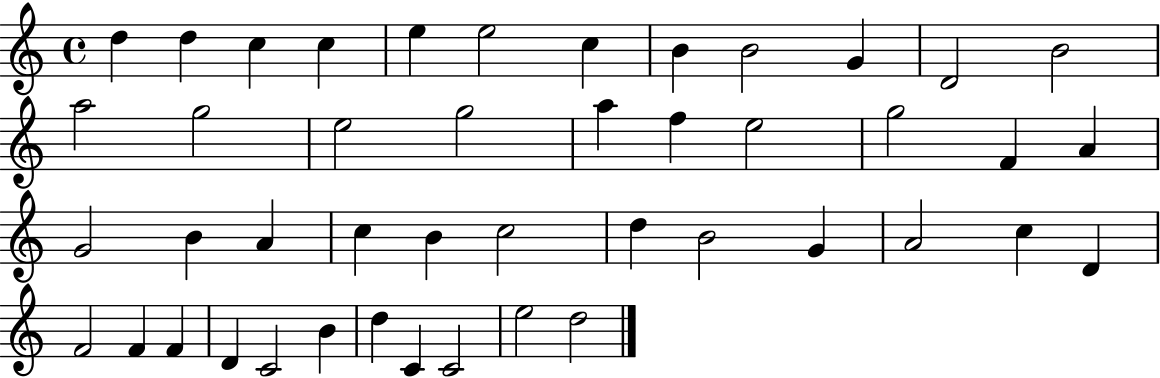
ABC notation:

X:1
T:
M:C
L:1/8
K:C
d2 d2 c2 c2 | e2 e4 c2 | B2 B4 G2 | D4 B4 |
a4 g4 | e4 g4 | a2 f2 e4 | g4 F2 A2 |
G4 B2 A2 | c2 B2 c4 | d2 B4 G2 | A4 c2 D2 |
F4 F2 F2 | D2 C4 B2 | d2 C2 C4 | e4 d4 |]